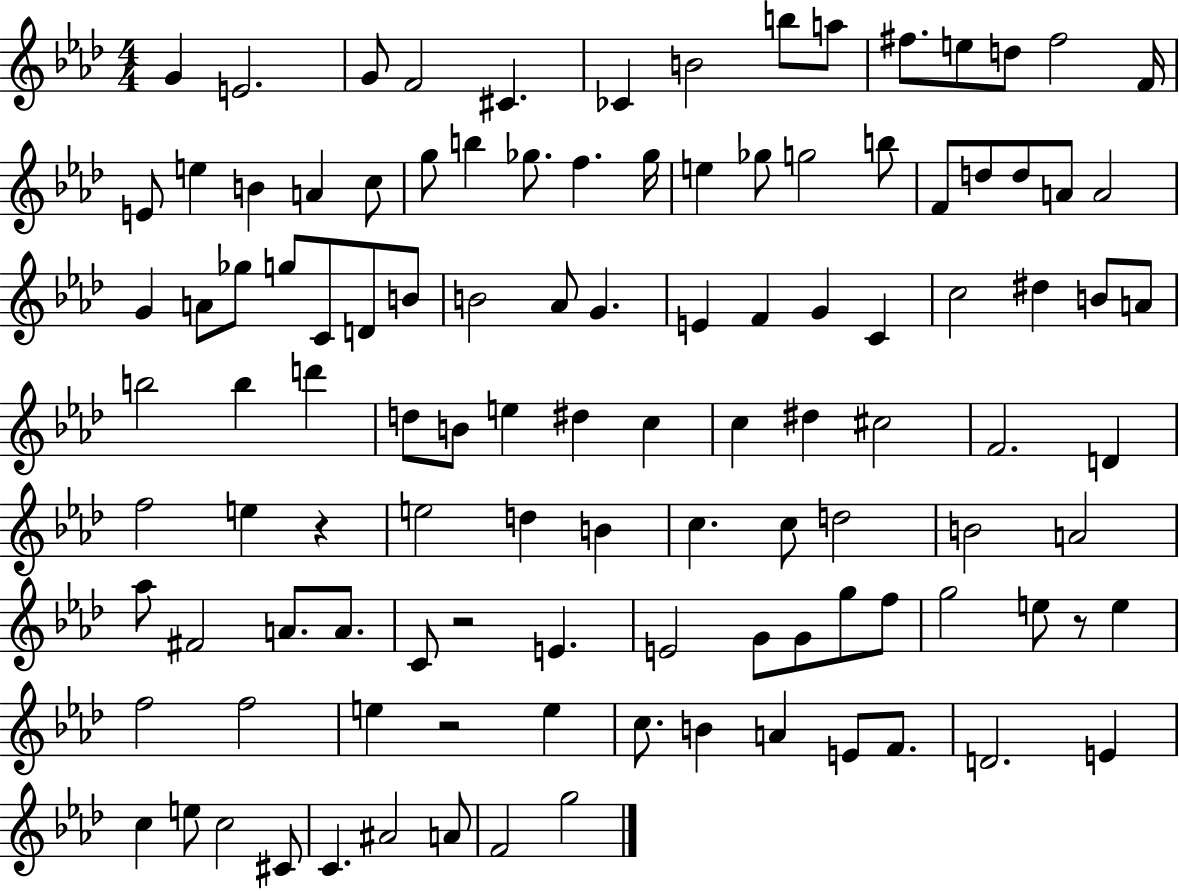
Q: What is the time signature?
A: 4/4